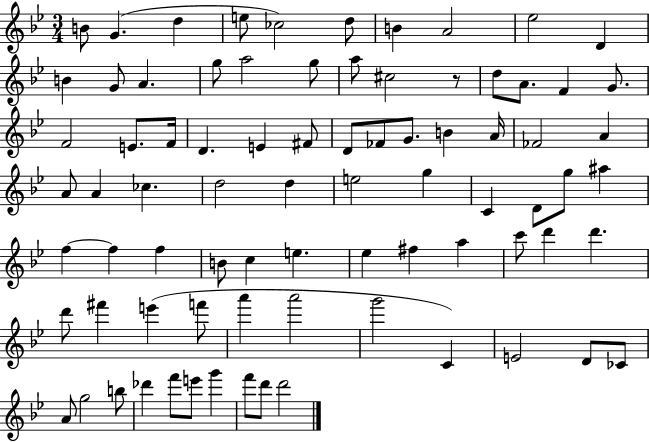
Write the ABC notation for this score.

X:1
T:
M:3/4
L:1/8
K:Bb
=B (G3 d2 | =e _c4) d | =B2 A4 | e4 D2 |
=B2 G A3 | g a4 g | a ^c4 z | d A3/2 F2 G3/2 |
F4 =E3/2 F/2 | D3 =E2 ^F | D _F G3/2 =B2 A/2 | _F4 A2 |
A A2 _c3 | d4 d2 | =e4 g2 | C2 D g ^a2 |
f2- f2 f2 | =B c2 =e3 | e2 ^f2 a2 | c' d'2 d'3 |
d' ^f'2 (=e'2 =f' | a'2 a'4 | g'4 C2) | =E4 D _C |
A g4 =b | _d'2 f' =e' g'2 | f' d' d'4 |]